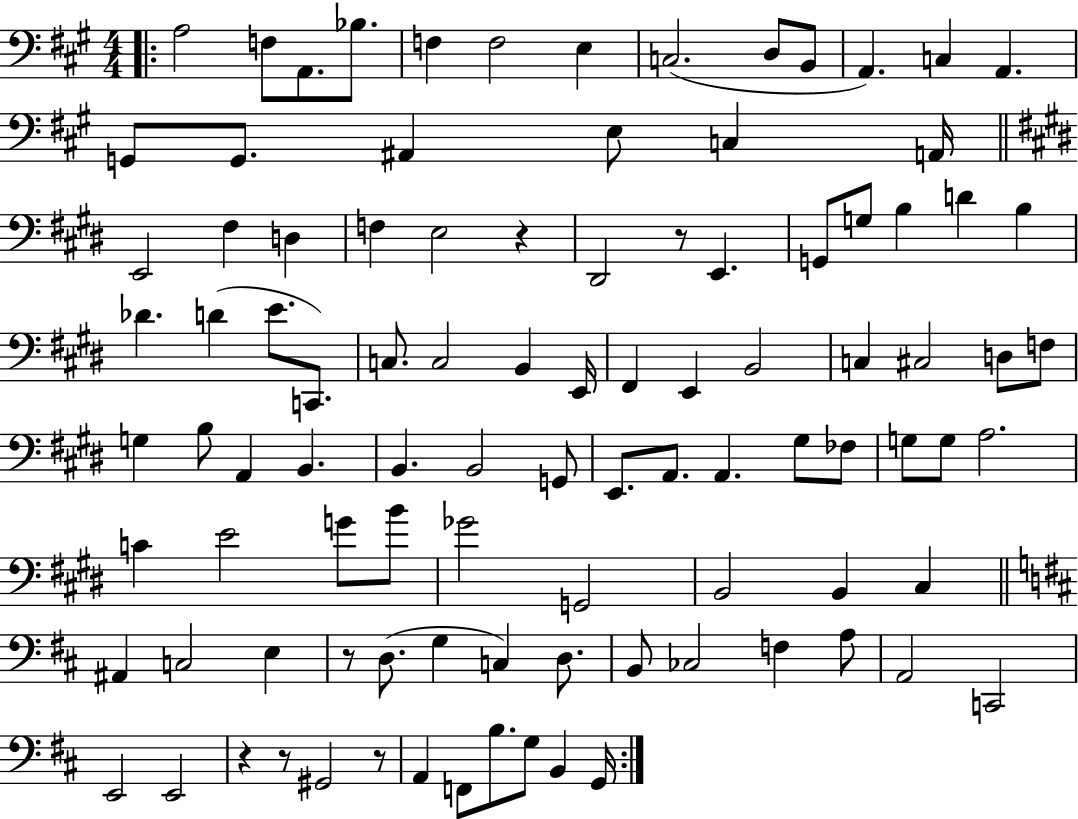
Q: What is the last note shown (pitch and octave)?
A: G2